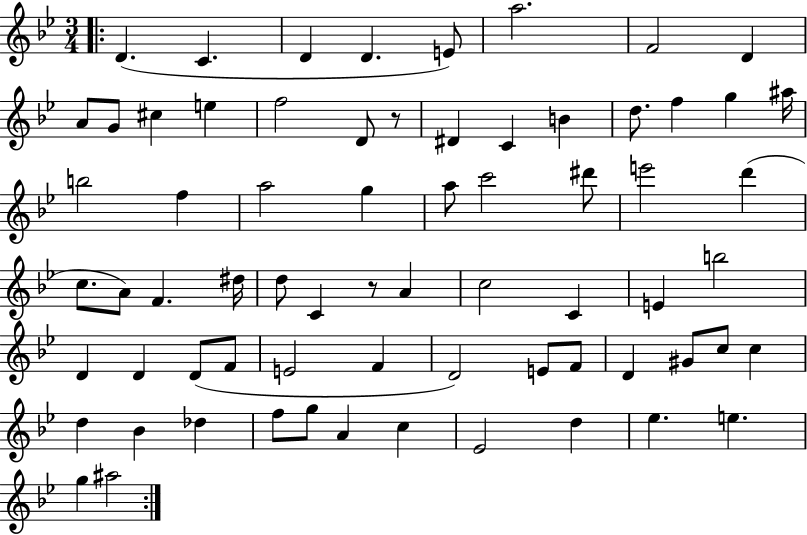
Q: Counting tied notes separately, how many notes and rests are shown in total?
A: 69